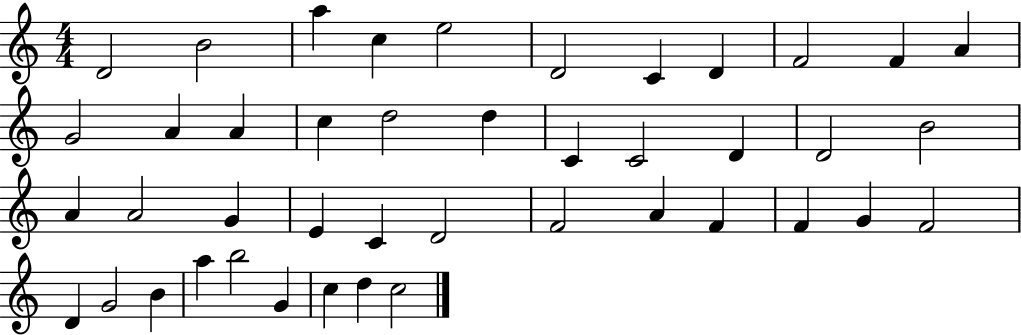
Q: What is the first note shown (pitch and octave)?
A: D4